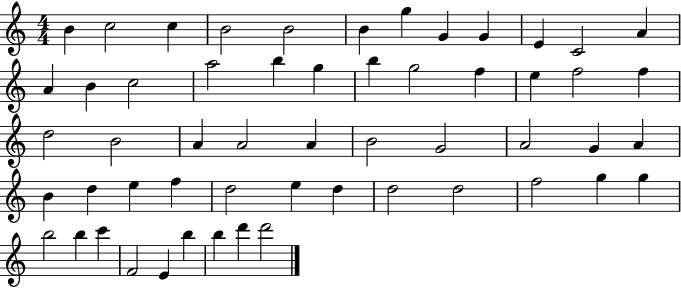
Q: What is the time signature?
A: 4/4